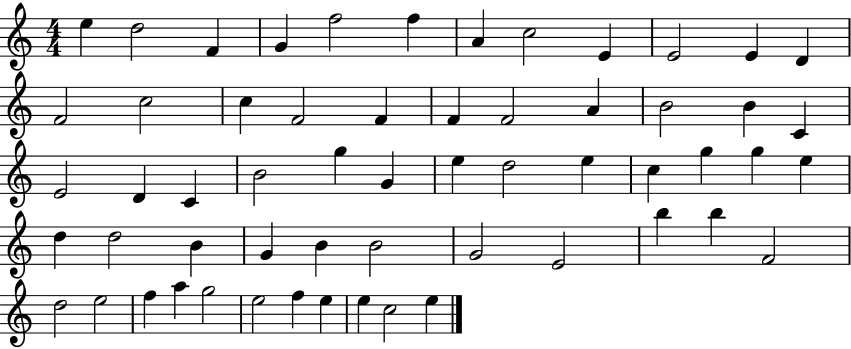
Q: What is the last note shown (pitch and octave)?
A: E5